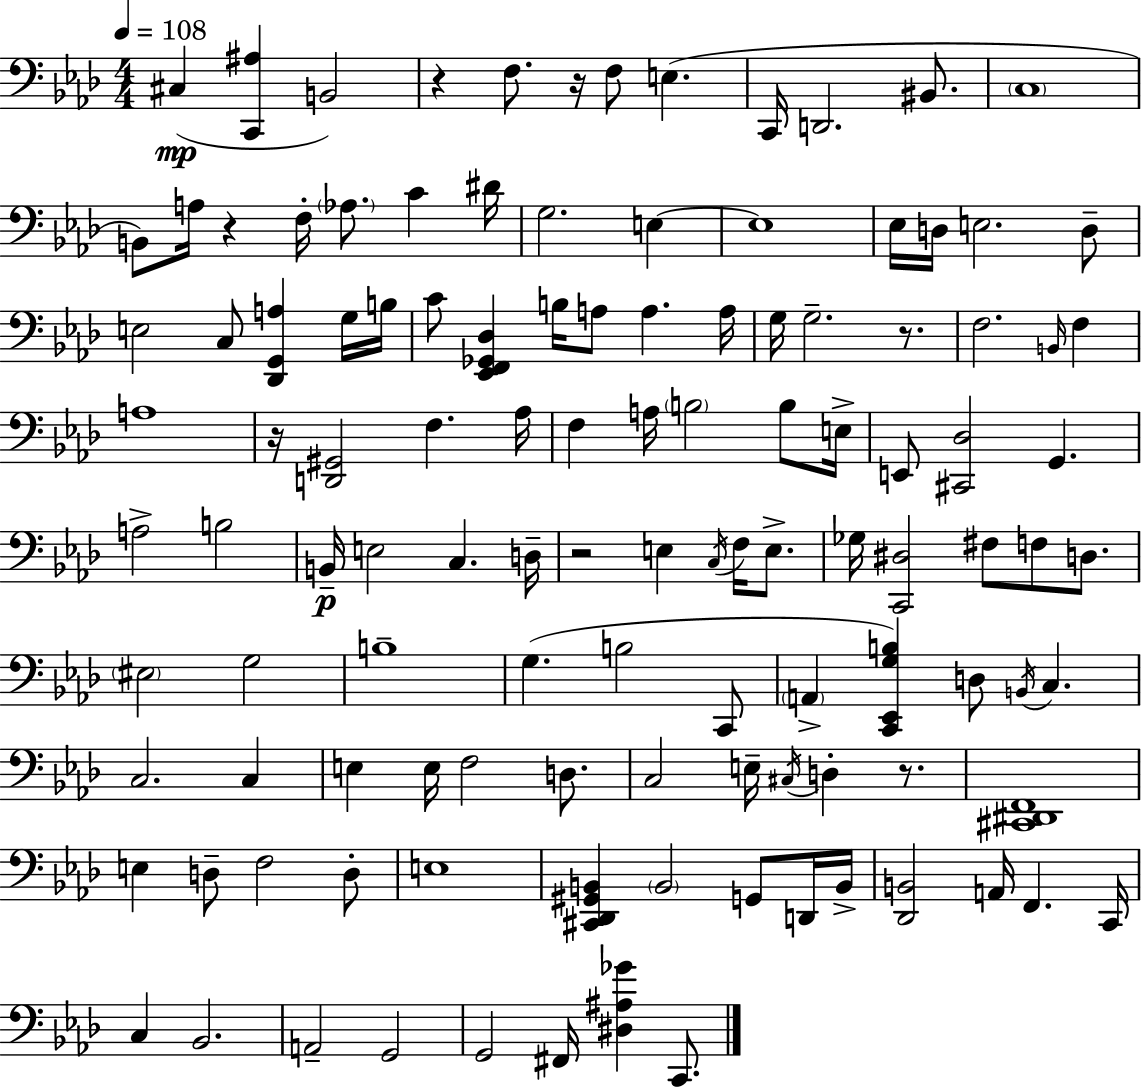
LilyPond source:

{
  \clef bass
  \numericTimeSignature
  \time 4/4
  \key f \minor
  \tempo 4 = 108
  cis4(\mp <c, ais>4 b,2) | r4 f8. r16 f8 e4.( | c,16 d,2. bis,8. | \parenthesize c1 | \break b,8) a16 r4 f16-. \parenthesize aes8. c'4 dis'16 | g2. e4~ | e1 | ees16 d16 e2. d8-- | \break e2 c8 <des, g, a>4 g16 b16 | c'8 <ees, f, ges, des>4 b16 a8 a4. a16 | g16 g2.-- r8. | f2. \grace { b,16 } f4 | \break a1 | r16 <d, gis,>2 f4. aes16 | f4 a16 \parenthesize b2 b8 e16-> | e,8 <cis, des>2 g,4. | \break a2-> b2 | b,16--\p e2 c4. d16-- | r2 e4 \acciaccatura { c16 } f16 e8.-> | ges16 <c, dis>2 fis8 f8 d8. | \break \parenthesize eis2 g2 | b1-- | g4.( b2 c,8 | \parenthesize a,4-> <c, ees, g b>4) d8 \acciaccatura { b,16 } c4. | \break c2. c4 | e4 e16 f2 d8. | c2 e16-- \acciaccatura { cis16 } d4-. r8. | <cis, dis, f,>1 | \break e4 d8-- f2 d8-. | e1 | <cis, des, gis, b,>4 \parenthesize b,2 g,8 d,16 b,16-> | <des, b,>2 a,16 f,4. c,16 | \break c4 bes,2. | a,2-- g,2 | g,2 fis,16 <dis ais ges'>4 c,8. | \bar "|."
}